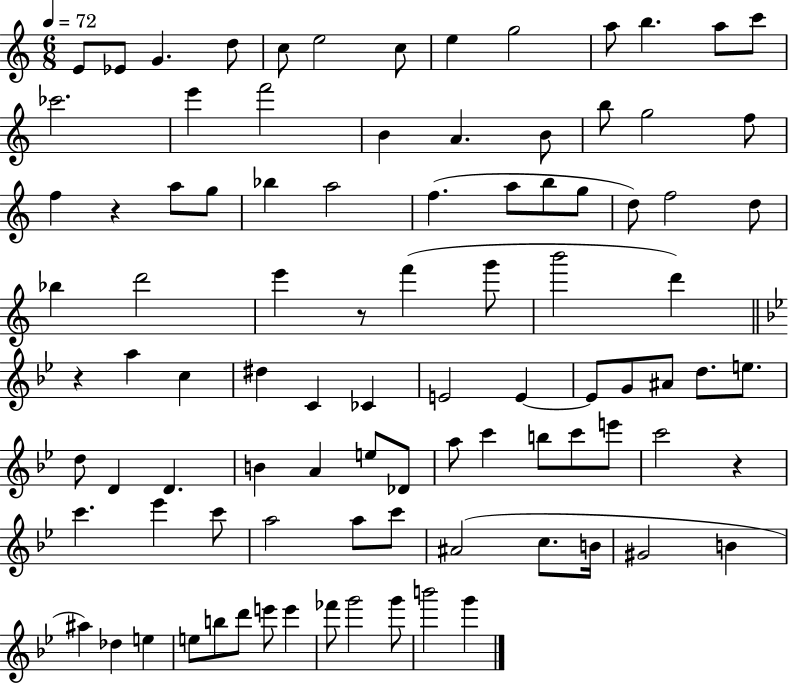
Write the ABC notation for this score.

X:1
T:
M:6/8
L:1/8
Q:1/4=72
K:C
E _E G3 d | c e4 c | e2 g4 | a b3 a c' |
_c'6 | e'2 f'4 | B2 A3 B | b g4 f |
f2 z2 a g | _b2 a4 | (f3 a b g | d) f4 d |
_b2 d'4 | e'2 z (f'2 g' | b'4 d'2) ||
K:Bb
z2 a2 c2 | ^d2 C2 _C2 | =E4 =E2- | =E G ^A d3/2 =e3/2 |
d D2 D3 | =B2 A2 =e _D | a c'2 =b c' =e' | c'4 z2 |
c'3 e'2 c' | a4 a c' | (^A4 c3/2 =B/2 | ^G4 =B2 |
^a2) _d2 =e2 | =e =b d' =e' =e'2 | _f' g'4 g' | =b'4 g'2 |]